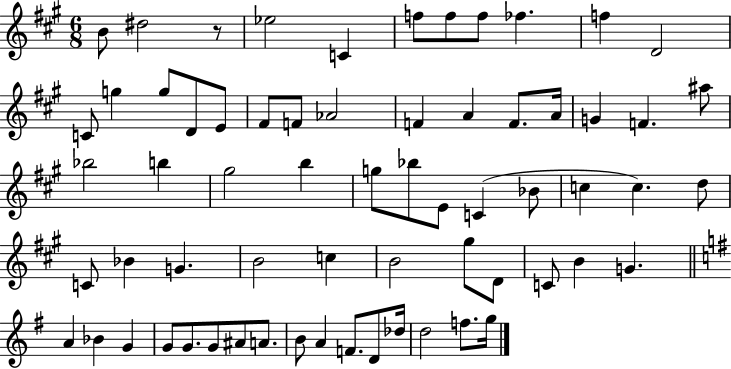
B4/e D#5/h R/e Eb5/h C4/q F5/e F5/e F5/e Fb5/q. F5/q D4/h C4/e G5/q G5/e D4/e E4/e F#4/e F4/e Ab4/h F4/q A4/q F4/e. A4/s G4/q F4/q. A#5/e Bb5/h B5/q G#5/h B5/q G5/e Bb5/e E4/e C4/q Bb4/e C5/q C5/q. D5/e C4/e Bb4/q G4/q. B4/h C5/q B4/h G#5/e D4/e C4/e B4/q G4/q. A4/q Bb4/q G4/q G4/e G4/e. G4/e A#4/e A4/e. B4/e A4/q F4/e. D4/e Db5/s D5/h F5/e. G5/s